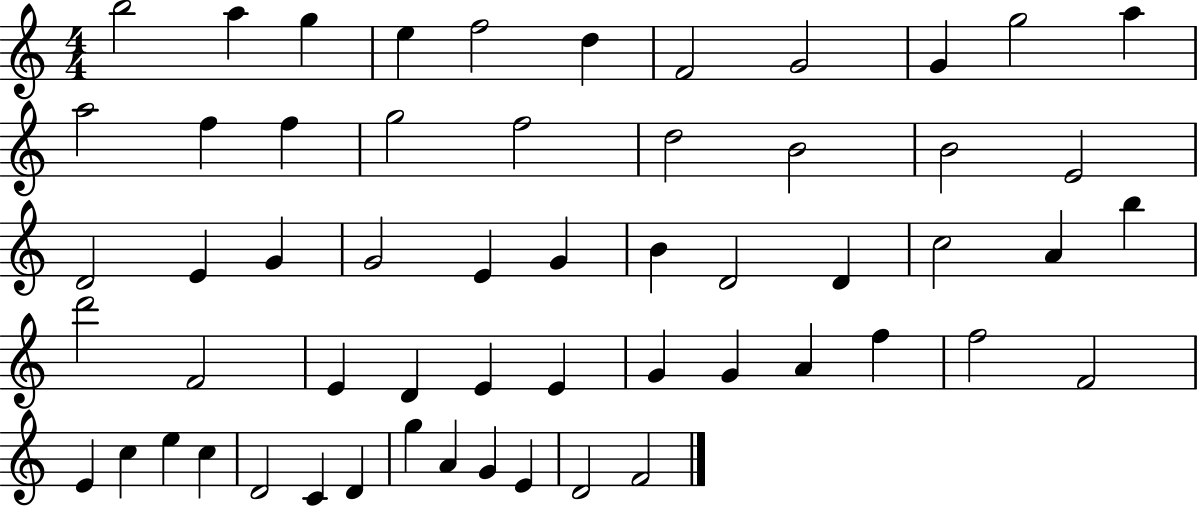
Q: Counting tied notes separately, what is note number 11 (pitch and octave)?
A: A5